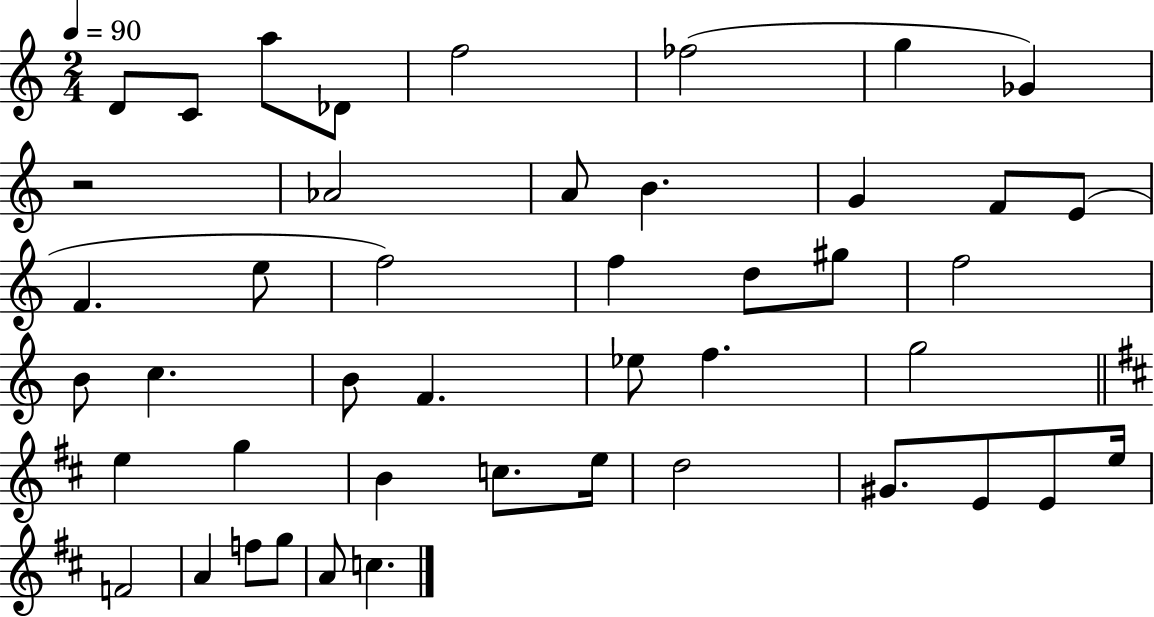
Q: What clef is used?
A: treble